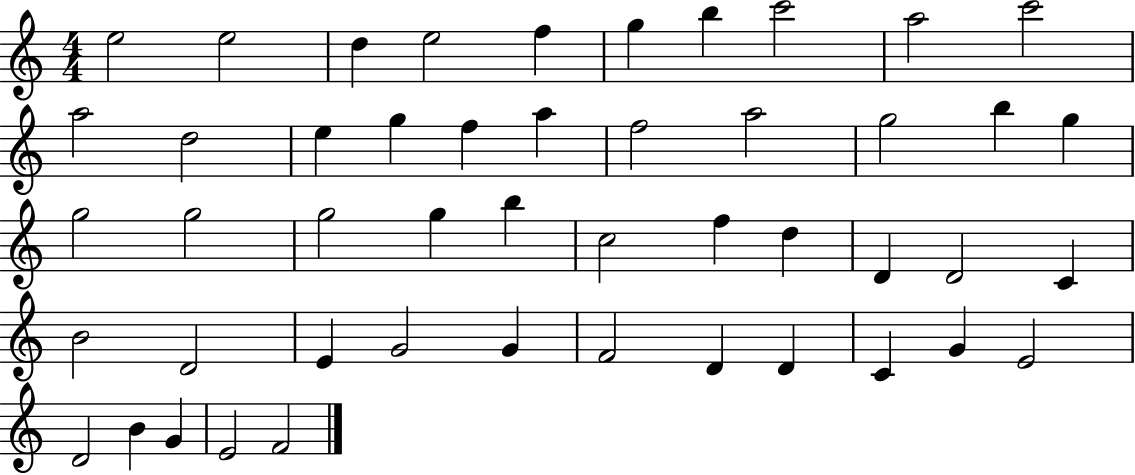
E5/h E5/h D5/q E5/h F5/q G5/q B5/q C6/h A5/h C6/h A5/h D5/h E5/q G5/q F5/q A5/q F5/h A5/h G5/h B5/q G5/q G5/h G5/h G5/h G5/q B5/q C5/h F5/q D5/q D4/q D4/h C4/q B4/h D4/h E4/q G4/h G4/q F4/h D4/q D4/q C4/q G4/q E4/h D4/h B4/q G4/q E4/h F4/h